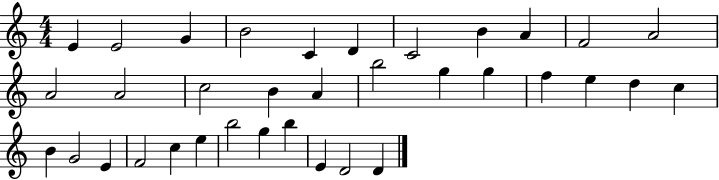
X:1
T:
M:4/4
L:1/8
K:C
E2 E4 G2 | B4 C2 D2 | C4 B2 A2 | F4 A4 |
A4 A4 | c4 B2 A2 | b4 g2 g2 | f2 e2 d2 c2 |
B2 G4 E2 | F4 c2 e2 | b4 g2 b2 | E2 D4 D2 |]